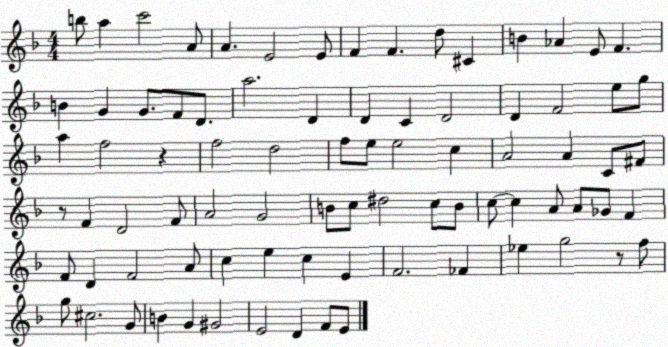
X:1
T:
M:4/4
L:1/8
K:F
=b a2 c'4 A | A3 E4 E | F2 F3 d ^C2 | =B2 _A2 E F3 |
=B2 G2 G3/2 F D3/2 | a6 D2 | D2 C2 D4 | D2 F4 e g |
a2 f4 z2 | f4 d4 | f e e4 c2 | A4 A2 C ^F |
z F2 D4 F | A4 G4 | =B c ^d4 c =B | c- c2 A A _G F2 |
F D2 F4 A | c2 e2 c2 E2 | F6 _F2 | _e2 g4 z f |
g ^c6 G | =B2 G2 ^G4 | E4 D2 F E |]